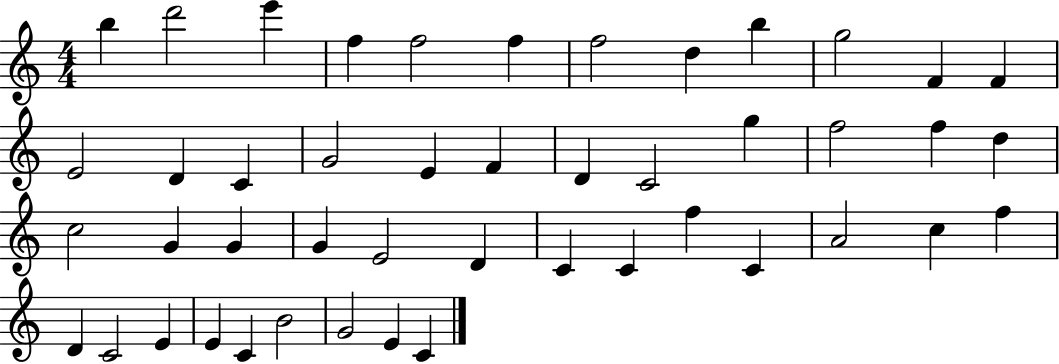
X:1
T:
M:4/4
L:1/8
K:C
b2 d'4 e'2 | f2 f4 f2 | f4 d2 b2 | g4 F2 F2 |
E4 D2 C2 | G4 E2 F2 | D2 C4 g2 | f4 f2 d2 |
c4 G2 G2 | G2 E4 D2 | C2 C2 f2 C2 | A4 c2 f2 |
D2 C4 E2 | E2 C2 B4 | G4 E2 C2 |]